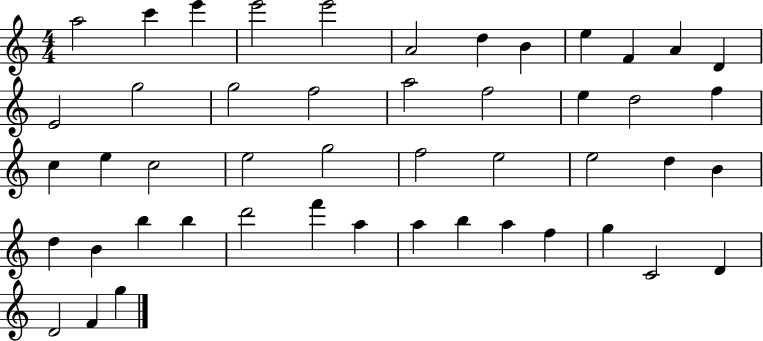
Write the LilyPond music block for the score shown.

{
  \clef treble
  \numericTimeSignature
  \time 4/4
  \key c \major
  a''2 c'''4 e'''4 | e'''2 e'''2 | a'2 d''4 b'4 | e''4 f'4 a'4 d'4 | \break e'2 g''2 | g''2 f''2 | a''2 f''2 | e''4 d''2 f''4 | \break c''4 e''4 c''2 | e''2 g''2 | f''2 e''2 | e''2 d''4 b'4 | \break d''4 b'4 b''4 b''4 | d'''2 f'''4 a''4 | a''4 b''4 a''4 f''4 | g''4 c'2 d'4 | \break d'2 f'4 g''4 | \bar "|."
}